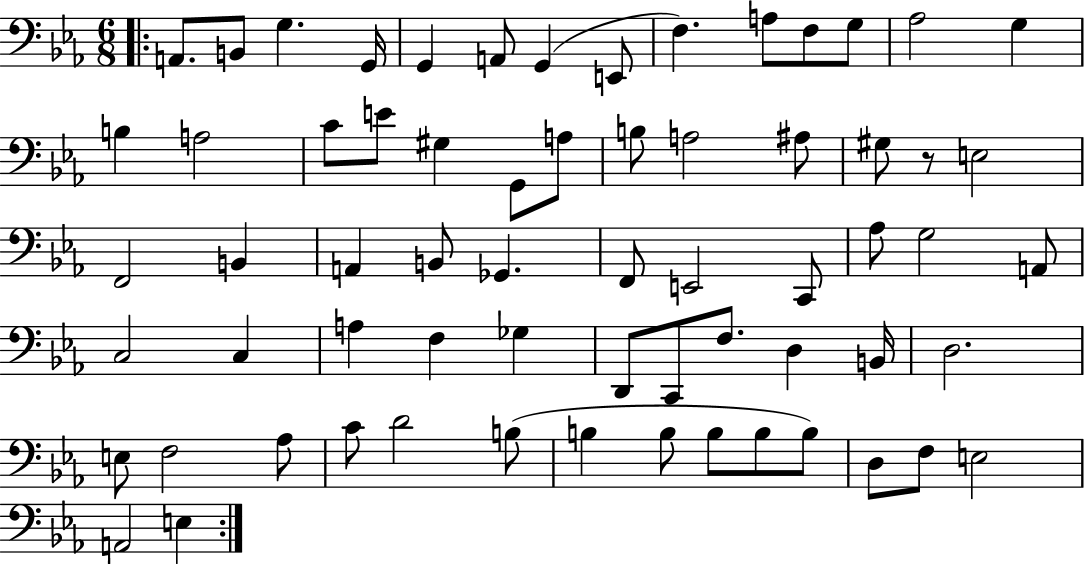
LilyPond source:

{
  \clef bass
  \numericTimeSignature
  \time 6/8
  \key ees \major
  \repeat volta 2 { \bar ".|:" a,8. b,8 g4. g,16 | g,4 a,8 g,4( e,8 | f4.) a8 f8 g8 | aes2 g4 | \break b4 a2 | c'8 e'8 gis4 g,8 a8 | b8 a2 ais8 | gis8 r8 e2 | \break f,2 b,4 | a,4 b,8 ges,4. | f,8 e,2 c,8 | aes8 g2 a,8 | \break c2 c4 | a4 f4 ges4 | d,8 c,8 f8. d4 b,16 | d2. | \break e8 f2 aes8 | c'8 d'2 b8( | b4 b8 b8 b8 b8) | d8 f8 e2 | \break a,2 e4 | }
}